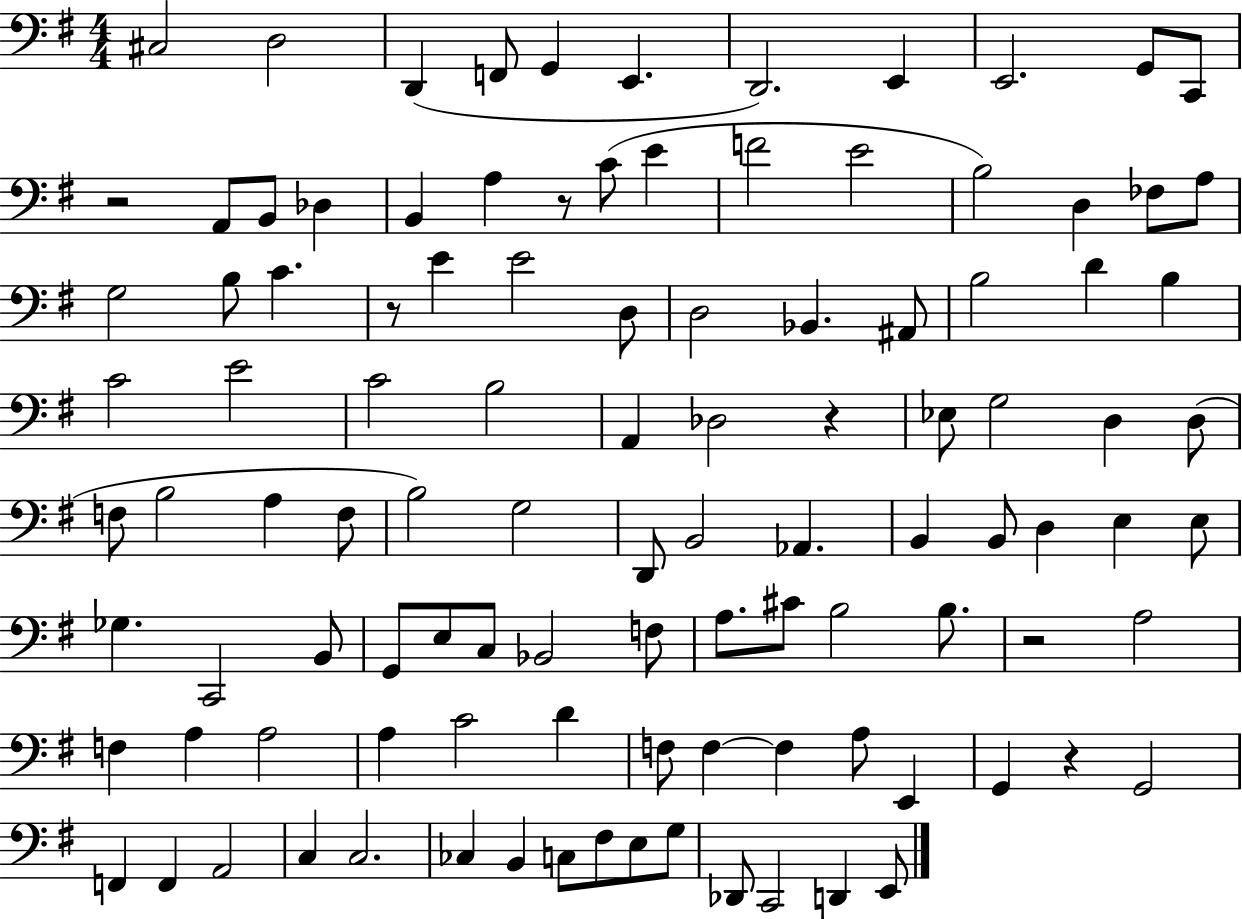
C#3/h D3/h D2/q F2/e G2/q E2/q. D2/h. E2/q E2/h. G2/e C2/e R/h A2/e B2/e Db3/q B2/q A3/q R/e C4/e E4/q F4/h E4/h B3/h D3/q Fb3/e A3/e G3/h B3/e C4/q. R/e E4/q E4/h D3/e D3/h Bb2/q. A#2/e B3/h D4/q B3/q C4/h E4/h C4/h B3/h A2/q Db3/h R/q Eb3/e G3/h D3/q D3/e F3/e B3/h A3/q F3/e B3/h G3/h D2/e B2/h Ab2/q. B2/q B2/e D3/q E3/q E3/e Gb3/q. C2/h B2/e G2/e E3/e C3/e Bb2/h F3/e A3/e. C#4/e B3/h B3/e. R/h A3/h F3/q A3/q A3/h A3/q C4/h D4/q F3/e F3/q F3/q A3/e E2/q G2/q R/q G2/h F2/q F2/q A2/h C3/q C3/h. Cb3/q B2/q C3/e F#3/e E3/e G3/e Db2/e C2/h D2/q E2/e